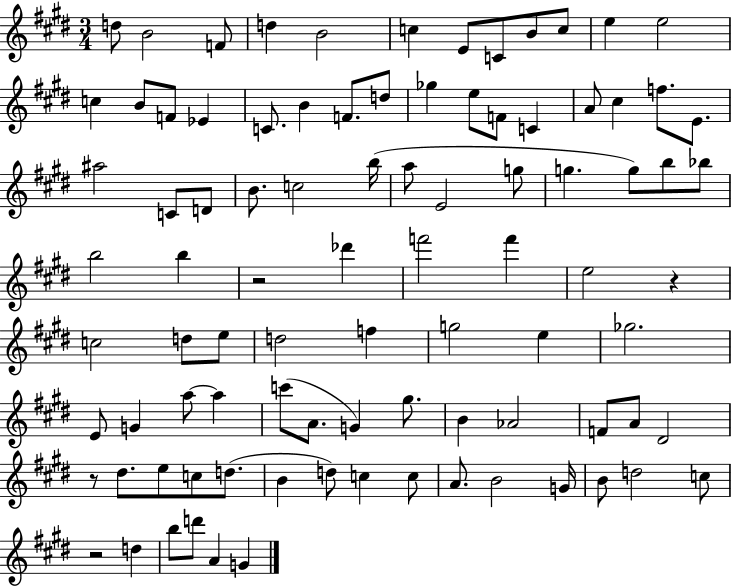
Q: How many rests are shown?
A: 4